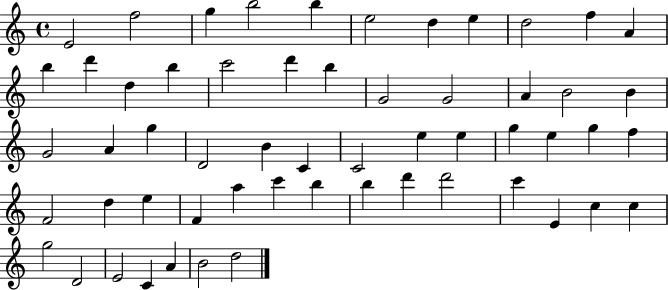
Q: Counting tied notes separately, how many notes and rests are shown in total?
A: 57